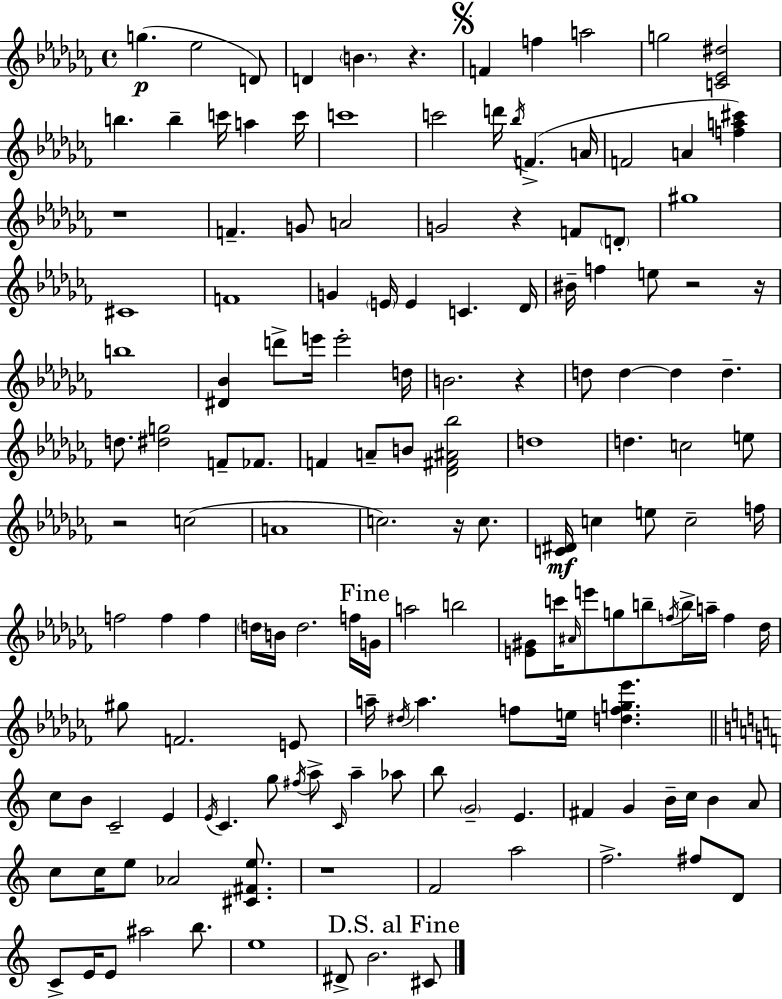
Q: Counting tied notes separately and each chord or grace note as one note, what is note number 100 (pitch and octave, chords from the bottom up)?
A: A5